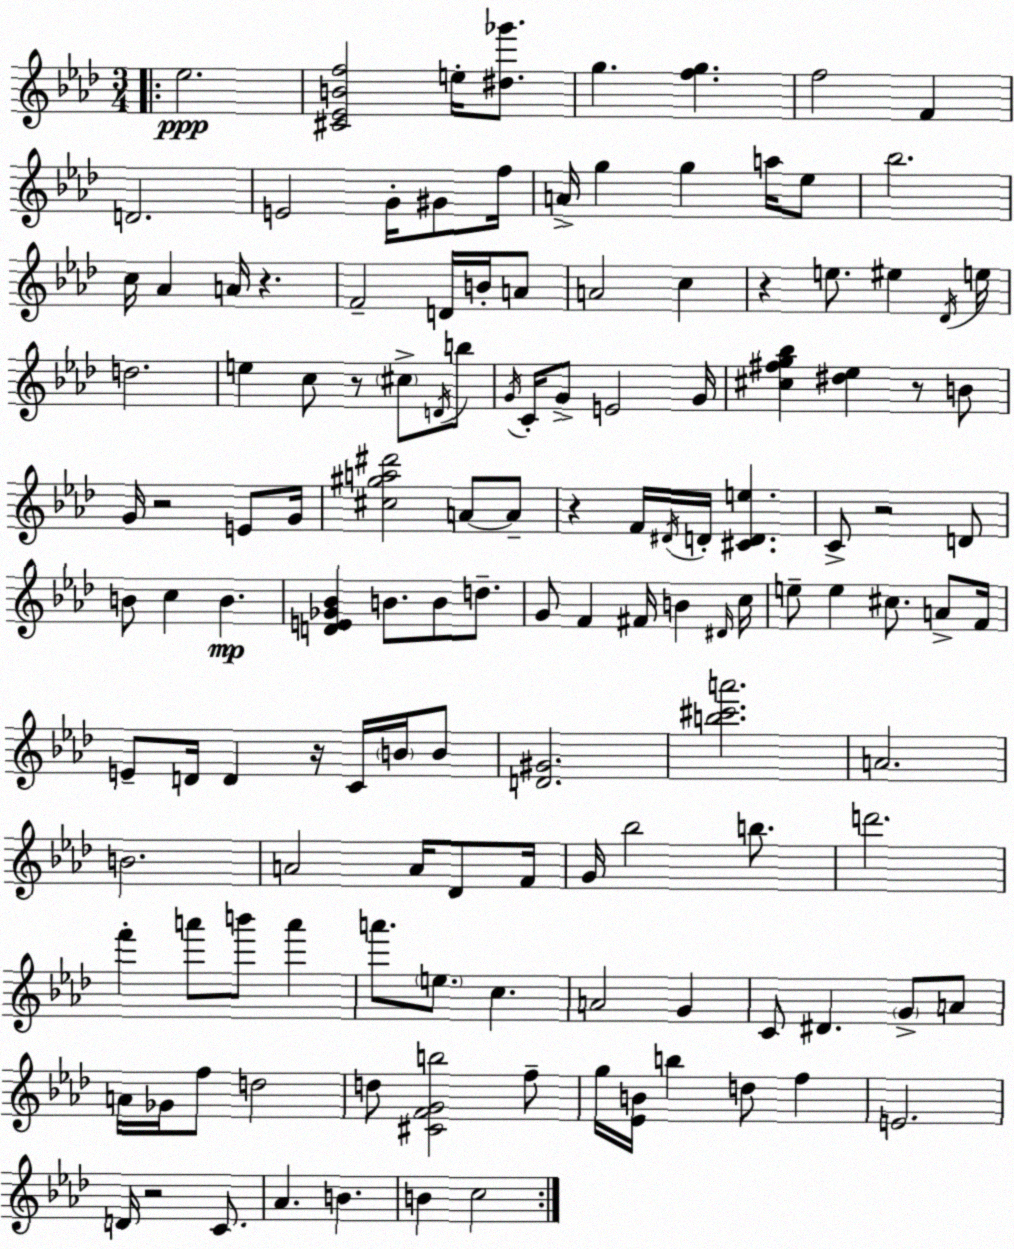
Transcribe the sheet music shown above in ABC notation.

X:1
T:
M:3/4
L:1/8
K:Fm
|: !ppp!e6 | [^CE=Bf]4 .=e/2 [^d_g']3/2 | g3 [fg]3 | f4 F2 |
=D6 | =E4 .G/2 ^G f/2 | !accent!=A/2 g2 g2 =a/2 e | b6 |
c/2 A2 =A/2 z3 | !tenuto!F4 =D/2 .=B/2 =A | =A4 c2 | z2 =e3/2 ^e2 {/D/2} =e/2 |
=d6 | =e2 c z !accent!^c {/=D/2} =b | {/G/2} .C/2 !accent!G =E4 G/2 | [^c^fgb]2 [^de]2 z =B |
G/2 z4 =E G/2 | [^c^g=a^d']4 =A- !tenuto!=A | z2 F/2 {/^D/2} .=D/2 [^C=D=e]3 | !accent!C z4 =D |
=B c2 !mp!=B3 | [=D=E_GB]2 =B3/2 =B !tenuto!=d3/2 | G F2 ^F/2 =B2 {^D/2} c/2 | !tenuto!=e =e2 ^c3/2 !accent!=A F/2 |
!tenuto!=E =D/2 =D2 z/2 C/2 =B/2 =B | [=D^G]6 | [=b^c'=a']6 | =A6 |
=B6 | =A4 =A/2 D F/2 | G/2 b4 =b3/2 | =d'6 |
.f'2 =a' =b' =a'2 | =a'3/2 =e3/2 c3 | =A4 G2 | C ^D3 !accent!G =A |
=A/2 _G/2 f =d4 | =d [^CFG=b]4 !tenuto!f | g/2 [E=B]/2 =b2 =d f2 | =E6 |
=D/2 z4 C3/2 | A3 =B3 | =B2 c4 :|